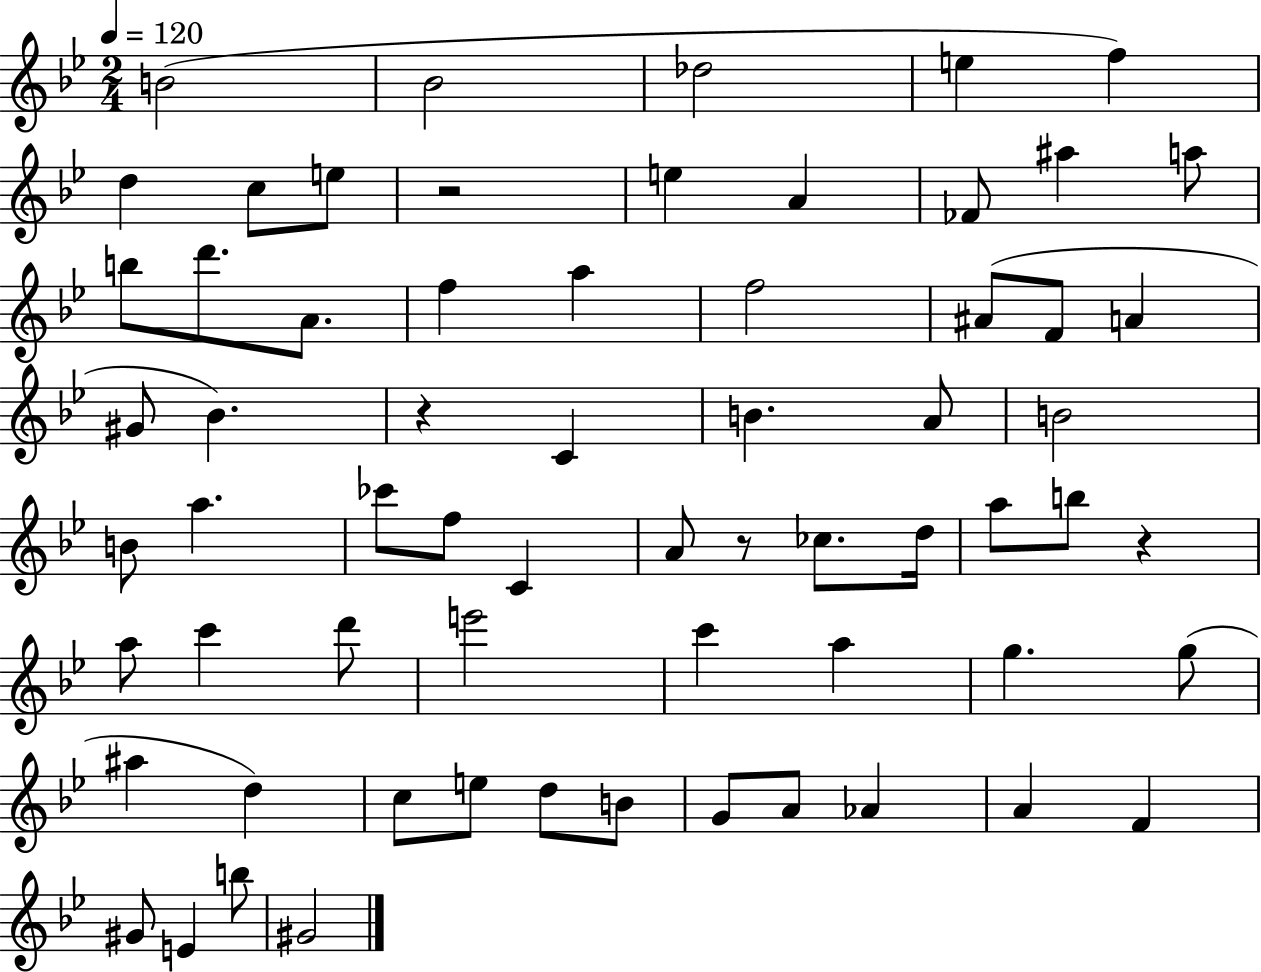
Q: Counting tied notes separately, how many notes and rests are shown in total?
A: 65